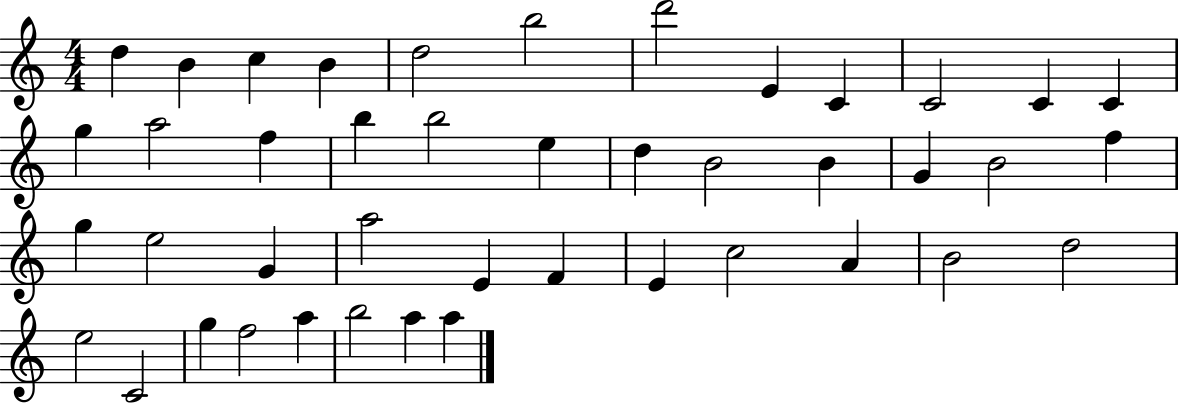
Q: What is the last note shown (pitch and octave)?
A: A5